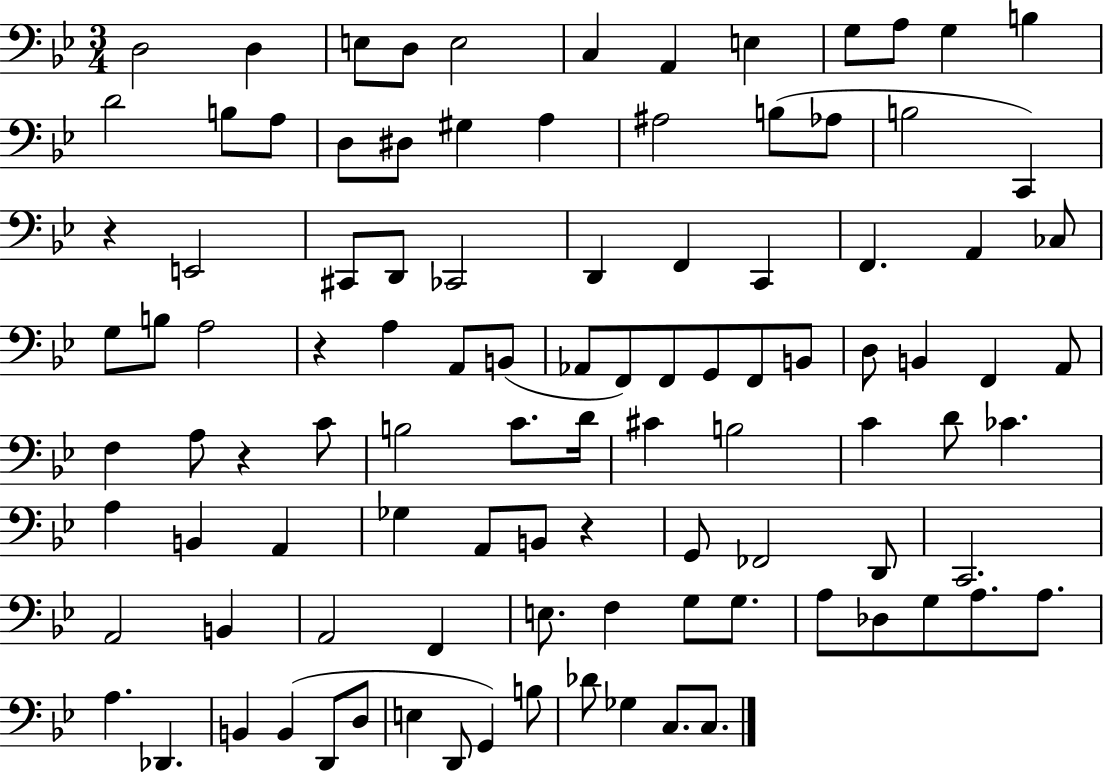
{
  \clef bass
  \numericTimeSignature
  \time 3/4
  \key bes \major
  d2 d4 | e8 d8 e2 | c4 a,4 e4 | g8 a8 g4 b4 | \break d'2 b8 a8 | d8 dis8 gis4 a4 | ais2 b8( aes8 | b2 c,4) | \break r4 e,2 | cis,8 d,8 ces,2 | d,4 f,4 c,4 | f,4. a,4 ces8 | \break g8 b8 a2 | r4 a4 a,8 b,8( | aes,8 f,8) f,8 g,8 f,8 b,8 | d8 b,4 f,4 a,8 | \break f4 a8 r4 c'8 | b2 c'8. d'16 | cis'4 b2 | c'4 d'8 ces'4. | \break a4 b,4 a,4 | ges4 a,8 b,8 r4 | g,8 fes,2 d,8 | c,2. | \break a,2 b,4 | a,2 f,4 | e8. f4 g8 g8. | a8 des8 g8 a8. a8. | \break a4. des,4. | b,4 b,4( d,8 d8 | e4 d,8 g,4) b8 | des'8 ges4 c8. c8. | \break \bar "|."
}